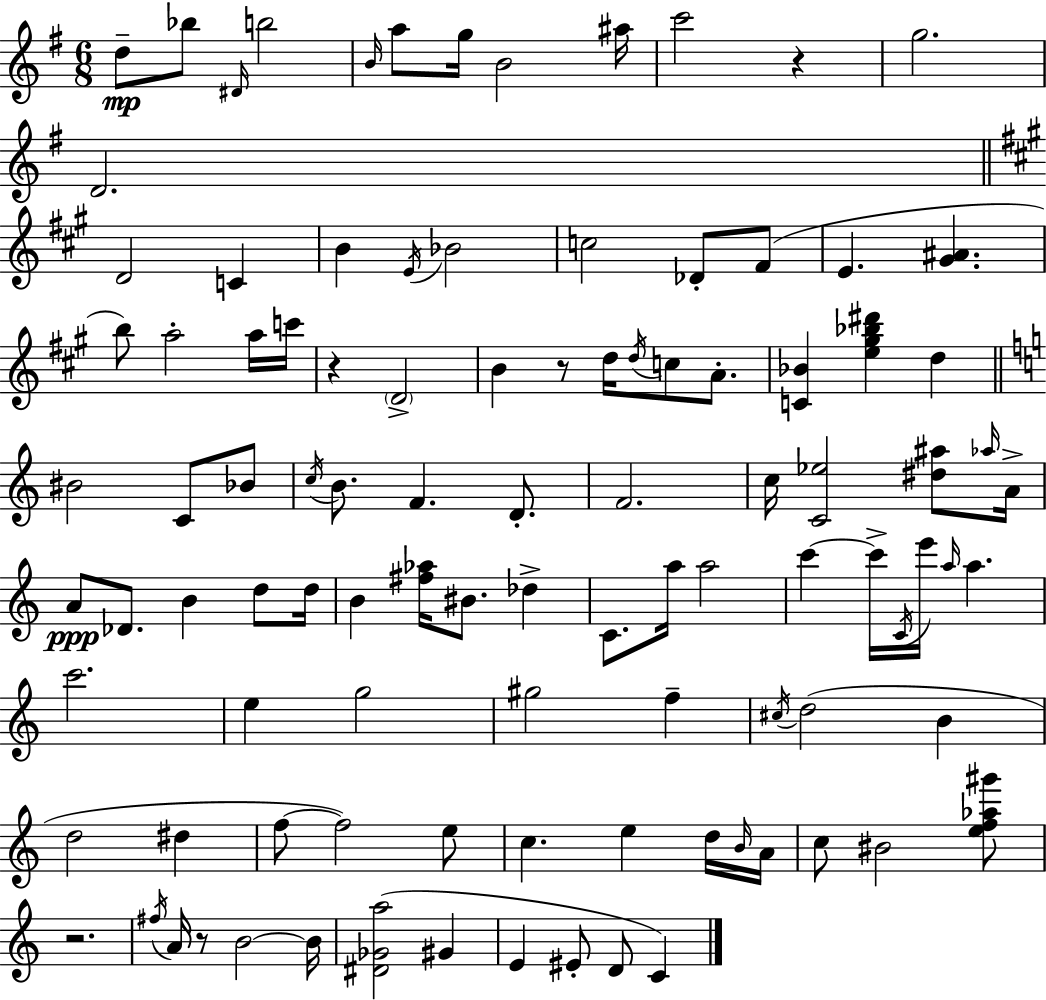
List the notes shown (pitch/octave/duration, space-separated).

D5/e Bb5/e {D#4/s} B5/h {B4/s} A5/e G5/s B4/h A#5/s C6/h R/q G5/h. D4/h. D4/h C4/q B4/q {E4/s} Bb4/h C5/h Db4/e F#4/e E4/q. [G#4,A#4]/q. B5/e A5/h A5/s C6/s R/q D4/h B4/q R/e D5/s {D5/s} C5/e A4/e. [C4,Bb4]/q [E5,G#5,Bb5,D#6]/q D5/q B#4/h C4/e Bb4/e {C5/s} B4/e. F4/q. D4/e. F4/h. C5/s [C4,Eb5]/h [D#5,A#5]/e {Ab5/s} A4/s A4/e Db4/e. B4/q D5/e D5/s B4/q [F#5,Ab5]/s B#4/e. Db5/q C4/e. A5/s A5/h C6/q C6/s {C4/s} E6/s {A5/s} A5/q. C6/h. E5/q G5/h G#5/h F5/q {C#5/s} D5/h B4/q D5/h D#5/q F5/e F5/h E5/e C5/q. E5/q D5/s {B4/s} A4/s C5/e B#4/h [E5,F5,Ab5,G#6]/e R/h. {F#5/s} A4/s R/e B4/h B4/s [D#4,Gb4,A5]/h G#4/q E4/q E#4/e D4/e C4/q